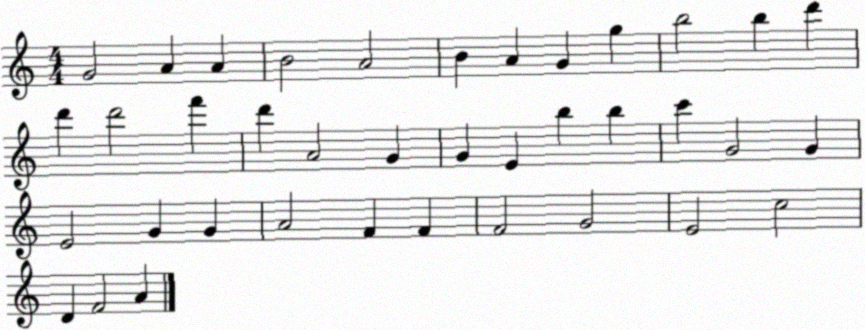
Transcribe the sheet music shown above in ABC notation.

X:1
T:
M:4/4
L:1/8
K:C
G4 A2 A2 | B4 A4 | B2 A2 G2 g2 | b4 b2 d'2 |
d'2 d'4 f'2 | d'2 A4 G2 | G2 E2 b2 b2 | c'2 G4 G2 |
E4 G2 G2 | A4 F2 F2 | F4 G4 | E4 c4 |
D2 F4 A2 |]